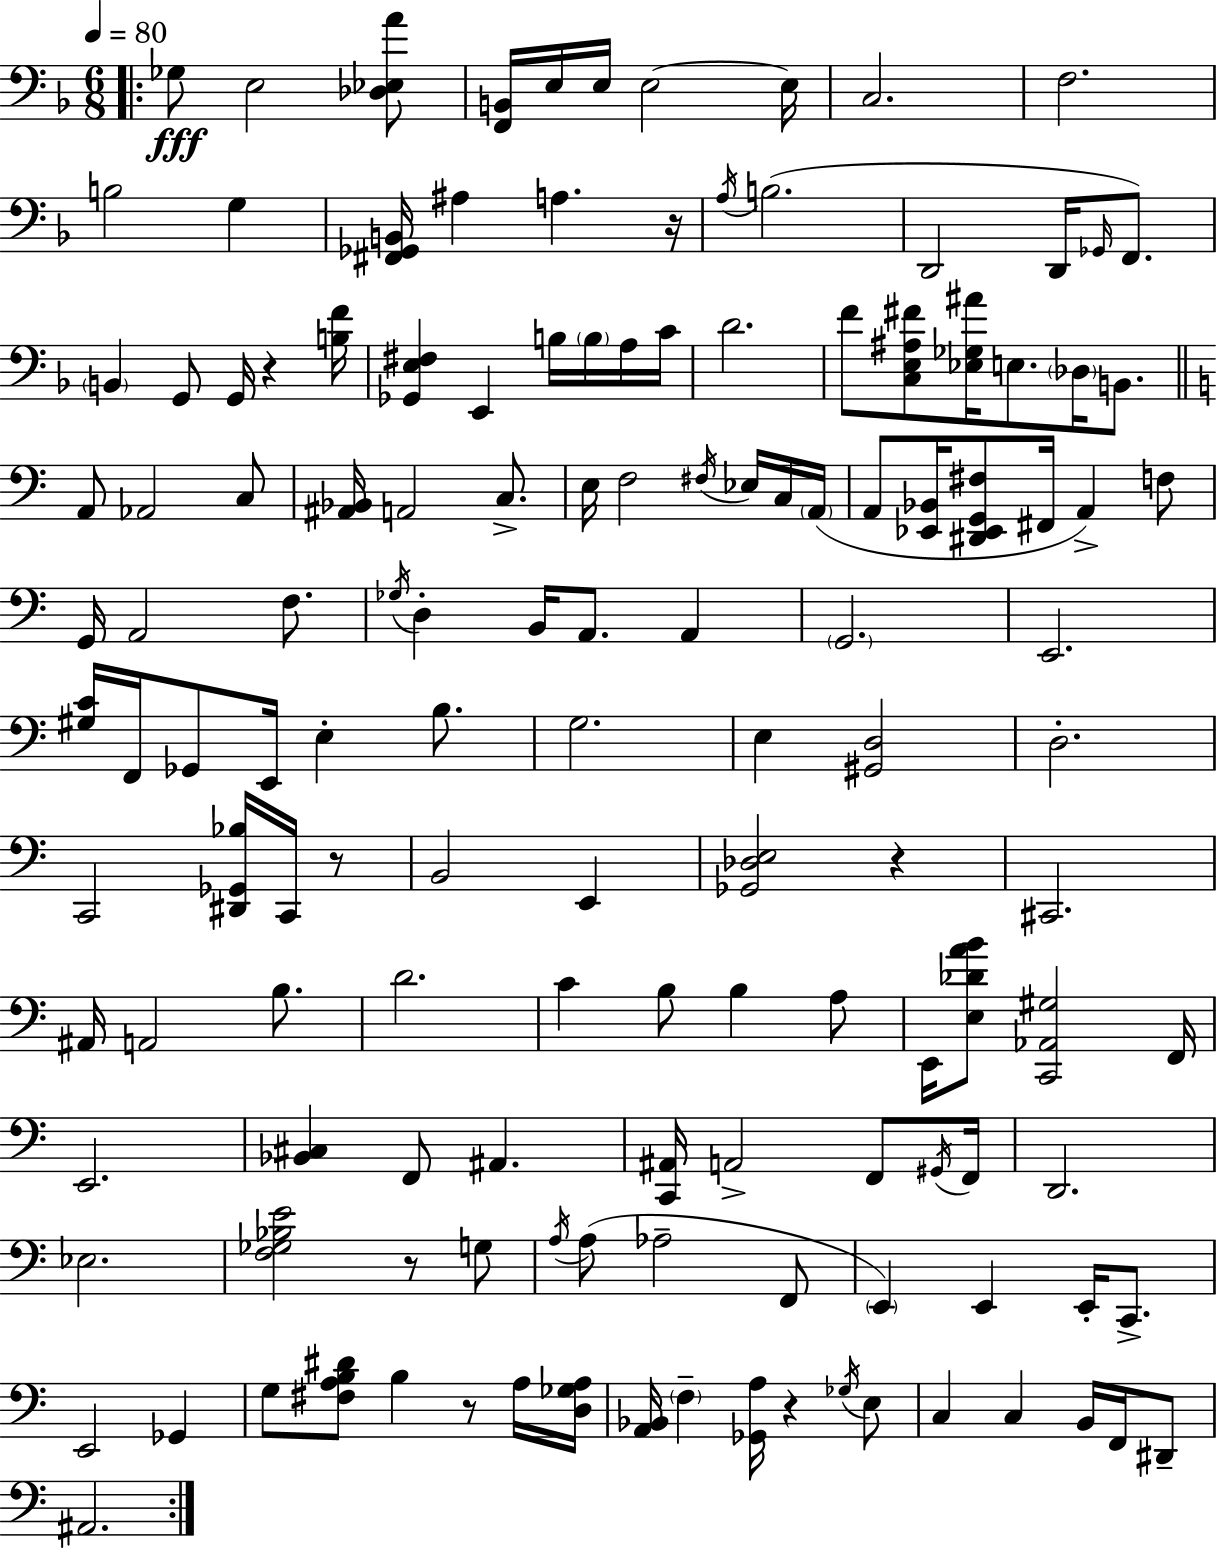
{
  \clef bass
  \numericTimeSignature
  \time 6/8
  \key d \minor
  \tempo 4 = 80
  \repeat volta 2 { \bar ".|:" ges8\fff e2 <des ees a'>8 | <f, b,>16 e16 e16 e2~ e16 | c2. | f2. | \break b2 g4 | <fis, ges, b,>16 ais4 a4. r16 | \acciaccatura { a16 } b2.( | d,2 d,16 \grace { ges,16 } f,8.) | \break \parenthesize b,4 g,8 g,16 r4 <b f'>16 | <ges, e fis>4 e,4 b16 \parenthesize b16 a16 c'16 | d'2. | f'8 <c e ais fis'>8 <ees ges ais'>16 e8. \parenthesize des16 b,8. | \break \bar "||" \break \key c \major a,8 aes,2 c8 | <ais, bes,>16 a,2 c8.-> | e16 f2 \acciaccatura { fis16 } ees16 c16 \parenthesize a,16( | a,8 <ees, bes,>16 <dis, ees, g, fis>8 fis,16 a,4->) f8 | \break g,16 a,2 f8. | \acciaccatura { ges16 } d4-. b,16 a,8. a,4 | \parenthesize g,2. | e,2. | \break <gis c'>16 f,16 ges,8 e,16 e4-. b8. | g2. | e4 <gis, d>2 | d2.-. | \break c,2 <dis, ges, bes>16 c,16 r8 | b,2 e,4 | <ges, des e>2 r4 | cis,2. | \break ais,16 a,2 b8. | d'2. | c'4 b8 b4 a8 | e,16 <e des' a' b'>8 <c, aes, gis>2 f,16 | \break e,2. | <bes, cis>4 f,8 ais,4. | <c, ais,>16 a,2-> f,8 \acciaccatura { gis,16 } f,16 | d,2. | \break ees2. | <f ges bes e'>2 r8 g8 | \acciaccatura { a16 } a8( aes2-- f,8 | \parenthesize e,4) e,4 e,16-. c,8.-> | \break e,2 ges,4 | g8 <fis a b dis'>8 b4 r8 a16 <d ges a>16 | <a, bes,>16 \parenthesize f4-- <ges, a>16 r4 \acciaccatura { ges16 } e8 | c4 c4 b,16 f,16 dis,8-- | \break ais,2. | }
}